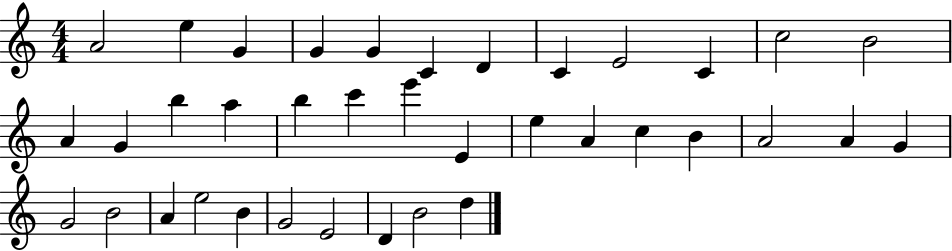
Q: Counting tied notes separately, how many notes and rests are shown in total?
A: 37